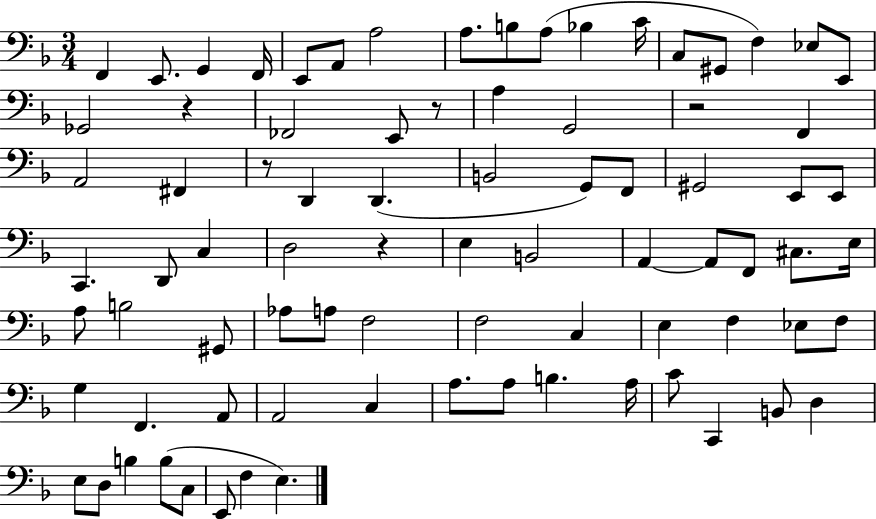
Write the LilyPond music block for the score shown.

{
  \clef bass
  \numericTimeSignature
  \time 3/4
  \key f \major
  f,4 e,8. g,4 f,16 | e,8 a,8 a2 | a8. b8 a8( bes4 c'16 | c8 gis,8 f4) ees8 e,8 | \break ges,2 r4 | fes,2 e,8 r8 | a4 g,2 | r2 f,4 | \break a,2 fis,4 | r8 d,4 d,4.( | b,2 g,8) f,8 | gis,2 e,8 e,8 | \break c,4. d,8 c4 | d2 r4 | e4 b,2 | a,4~ a,8 f,8 cis8. e16 | \break a8 b2 gis,8 | aes8 a8 f2 | f2 c4 | e4 f4 ees8 f8 | \break g4 f,4. a,8 | a,2 c4 | a8. a8 b4. a16 | c'8 c,4 b,8 d4 | \break e8 d8 b4 b8( c8 | e,8 f4 e4.) | \bar "|."
}